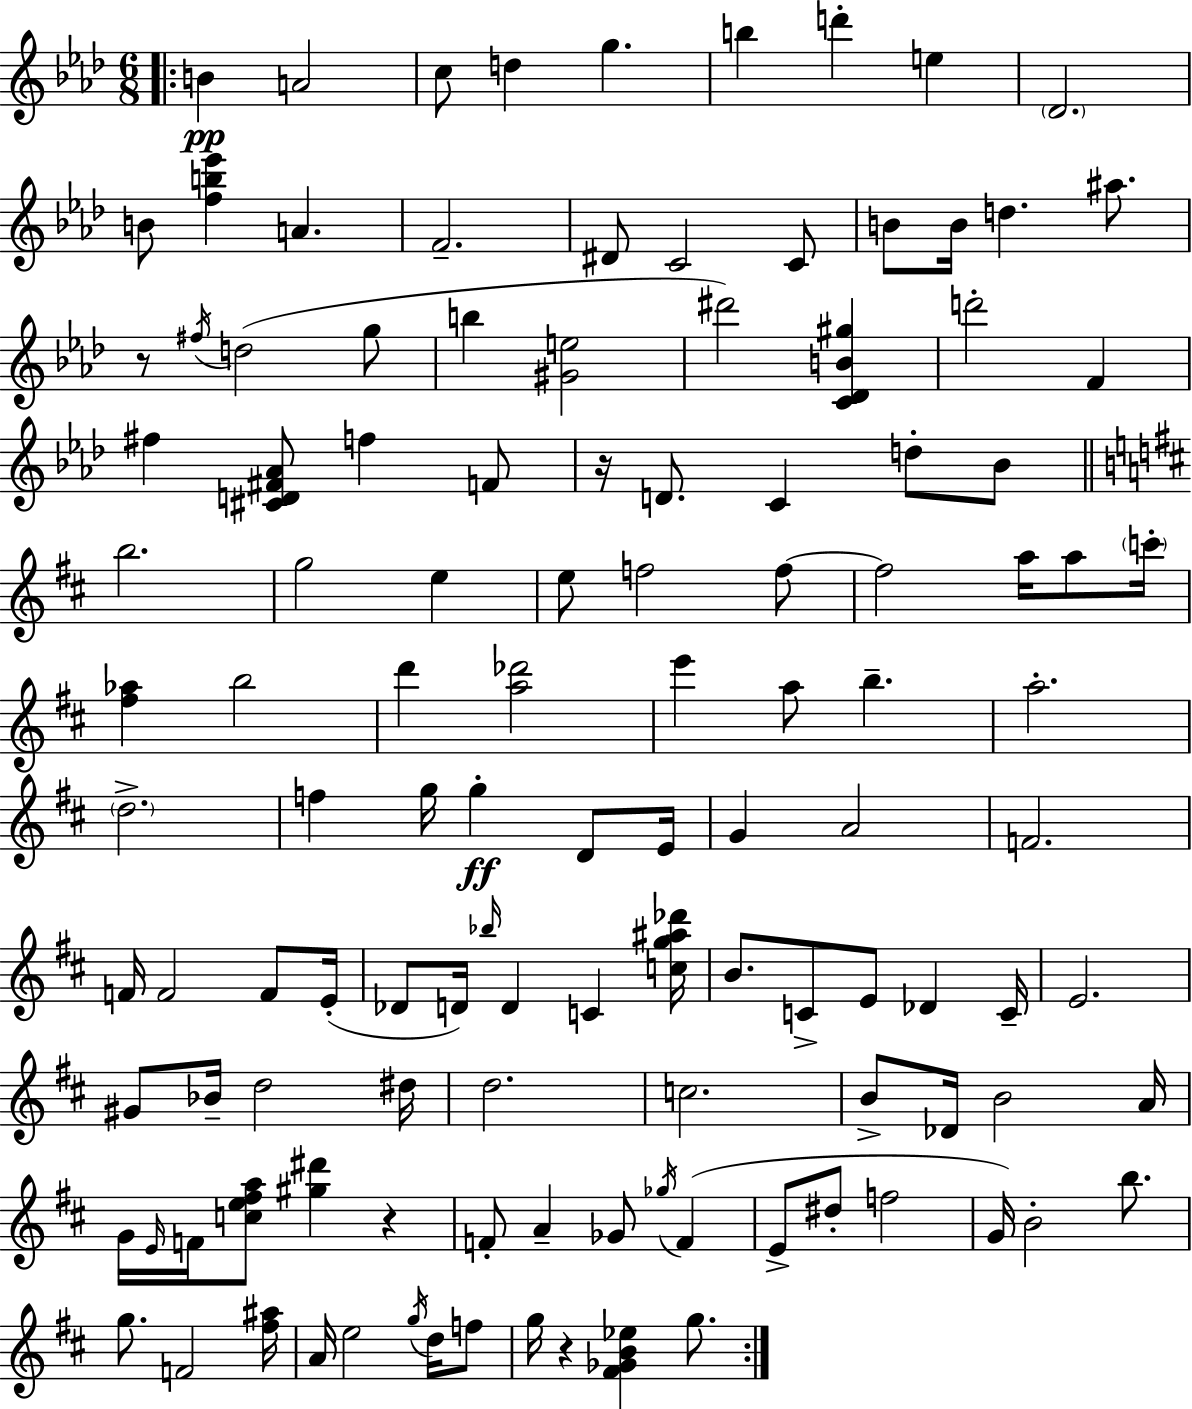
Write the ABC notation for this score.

X:1
T:
M:6/8
L:1/8
K:Ab
|: !pp!=B2 =A4 | c =d2 g3 | =b2 .=d'2 =e2 | D6 |
=B [f=be']2 =A3 | !tenuto!F6 | ^D C4 C | =B =B/2 =d3 ^a3/2 |
z {/^f/2} (=d4 g | =b2 [^G=e]4 | ^d'4) [C_D=B^g]2 | .=d'4 F2 |
^f2 [^C=D^FA] =f2 =F | z/2 =D3/2 C2 .=d B ||
K:D
b6 | g4 e2 | e =f4 =f- | =f4 a/2 a .=c'/2 |
[f_a]2 b4 | d'2 [a_d']4 | e'2 a !tenuto!b3 | .a6 |
!accent!d6 | =f2 g/2 !ff!.g2 D E/2 | G2 A4 | =F6 |
=F/2 =F4 =F (.E/2 | _D =D/2) {_b/2} =D2 =C2 [=cg^a_d']/2 | B3/2 !accent!=C E _D2 !tenuto!=C/2 | E6 |
^G !tenuto!_B/2 d4 ^d/2 | d6 | =c6 | !accent!B _D/2 B4 A/2 |
G/2 {E/2} =F/2 [=ce^fa] [^g^d']2 z2 | .=F !tenuto!A2 _G {/_g/2} (=F2 | !accent!E .^d =f4 | G/2) .B4 b3/2 |
g3/2 =F4 [^f^a]/2 | A/2 e4 {/g/2} d/2 =f | g/2 z2 [F_GB_e]2 =g3/2 :|